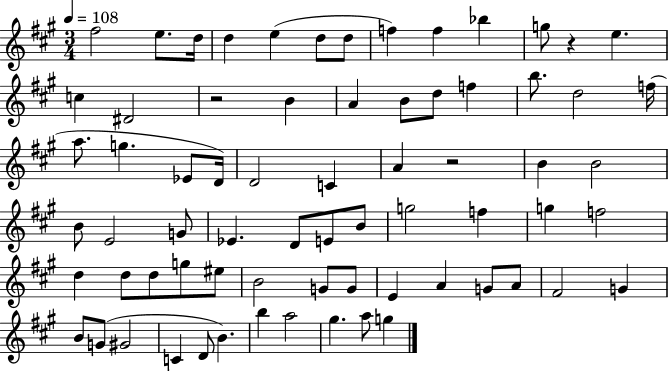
{
  \clef treble
  \numericTimeSignature
  \time 3/4
  \key a \major
  \tempo 4 = 108
  fis''2 e''8. d''16 | d''4 e''4( d''8 d''8 | f''4) f''4 bes''4 | g''8 r4 e''4. | \break c''4 dis'2 | r2 b'4 | a'4 b'8 d''8 f''4 | b''8. d''2 f''16( | \break a''8. g''4. ees'8 d'16) | d'2 c'4 | a'4 r2 | b'4 b'2 | \break b'8 e'2 g'8 | ees'4. d'8 e'8 b'8 | g''2 f''4 | g''4 f''2 | \break d''4 d''8 d''8 g''8 eis''8 | b'2 g'8 g'8 | e'4 a'4 g'8 a'8 | fis'2 g'4 | \break b'8 g'8( gis'2 | c'4 d'8 b'4.) | b''4 a''2 | gis''4. a''8 g''4 | \break \bar "|."
}